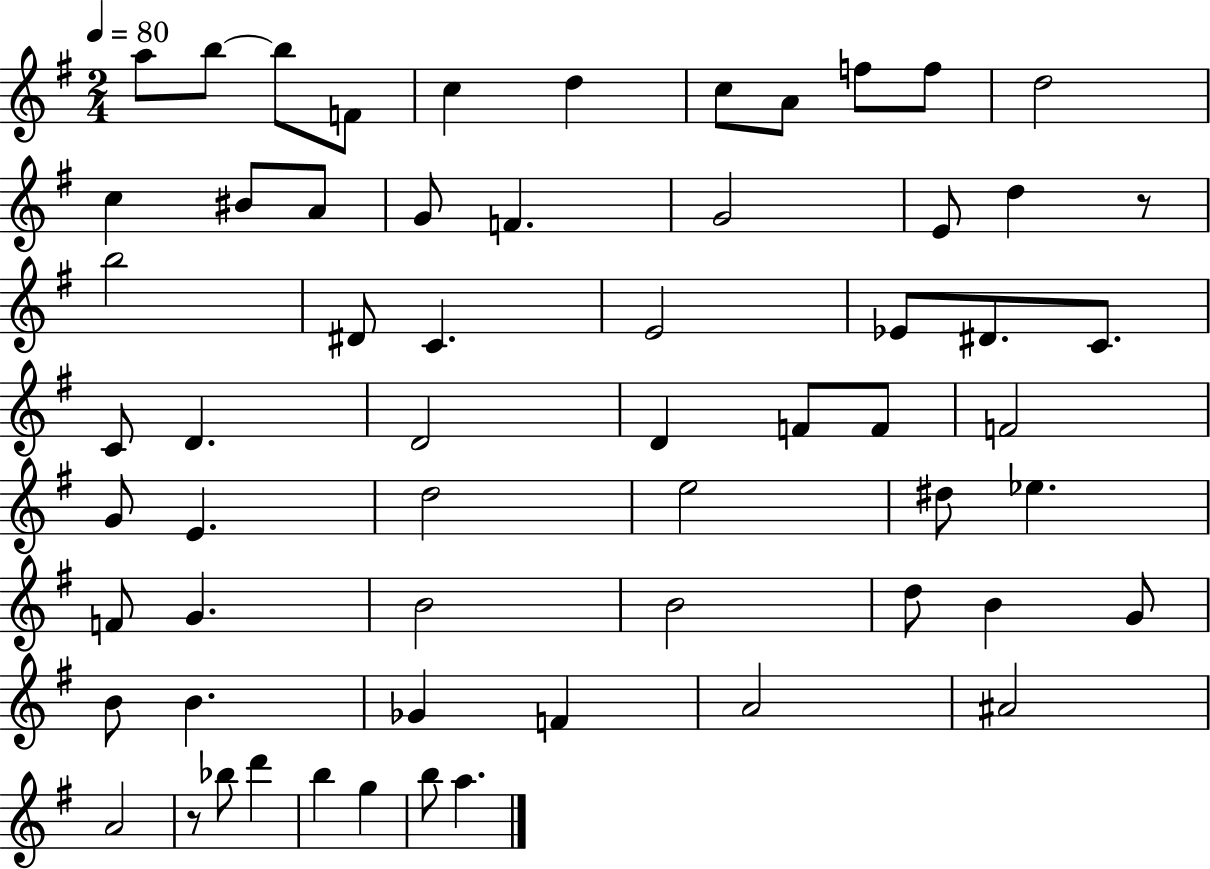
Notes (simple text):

A5/e B5/e B5/e F4/e C5/q D5/q C5/e A4/e F5/e F5/e D5/h C5/q B#4/e A4/e G4/e F4/q. G4/h E4/e D5/q R/e B5/h D#4/e C4/q. E4/h Eb4/e D#4/e. C4/e. C4/e D4/q. D4/h D4/q F4/e F4/e F4/h G4/e E4/q. D5/h E5/h D#5/e Eb5/q. F4/e G4/q. B4/h B4/h D5/e B4/q G4/e B4/e B4/q. Gb4/q F4/q A4/h A#4/h A4/h R/e Bb5/e D6/q B5/q G5/q B5/e A5/q.